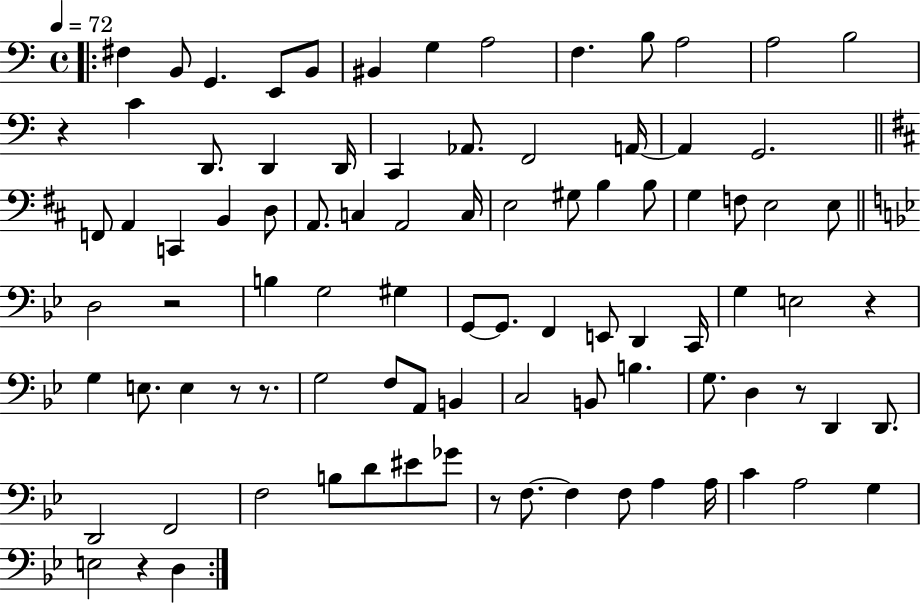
F#3/q B2/e G2/q. E2/e B2/e B#2/q G3/q A3/h F3/q. B3/e A3/h A3/h B3/h R/q C4/q D2/e. D2/q D2/s C2/q Ab2/e. F2/h A2/s A2/q G2/h. F2/e A2/q C2/q B2/q D3/e A2/e. C3/q A2/h C3/s E3/h G#3/e B3/q B3/e G3/q F3/e E3/h E3/e D3/h R/h B3/q G3/h G#3/q G2/e G2/e. F2/q E2/e D2/q C2/s G3/q E3/h R/q G3/q E3/e. E3/q R/e R/e. G3/h F3/e A2/e B2/q C3/h B2/e B3/q. G3/e. D3/q R/e D2/q D2/e. D2/h F2/h F3/h B3/e D4/e E#4/e Gb4/e R/e F3/e. F3/q F3/e A3/q A3/s C4/q A3/h G3/q E3/h R/q D3/q